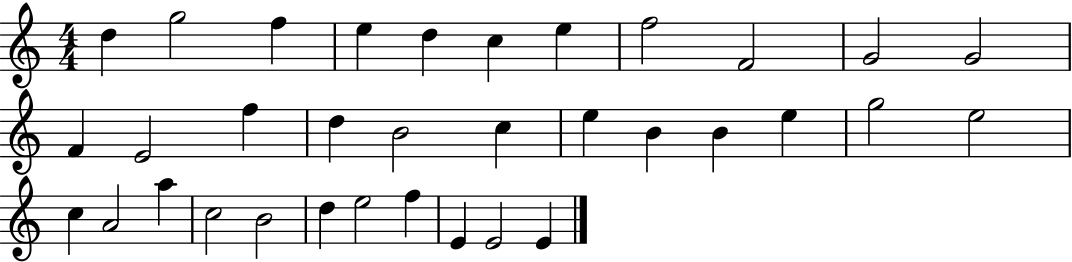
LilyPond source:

{
  \clef treble
  \numericTimeSignature
  \time 4/4
  \key c \major
  d''4 g''2 f''4 | e''4 d''4 c''4 e''4 | f''2 f'2 | g'2 g'2 | \break f'4 e'2 f''4 | d''4 b'2 c''4 | e''4 b'4 b'4 e''4 | g''2 e''2 | \break c''4 a'2 a''4 | c''2 b'2 | d''4 e''2 f''4 | e'4 e'2 e'4 | \break \bar "|."
}